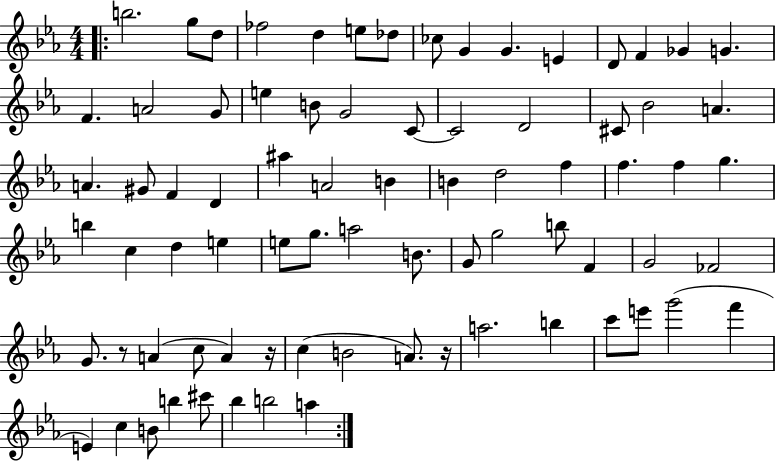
{
  \clef treble
  \numericTimeSignature
  \time 4/4
  \key ees \major
  \repeat volta 2 { \bar ".|:" b''2. g''8 d''8 | fes''2 d''4 e''8 des''8 | ces''8 g'4 g'4. e'4 | d'8 f'4 ges'4 g'4. | \break f'4. a'2 g'8 | e''4 b'8 g'2 c'8~ | c'2 d'2 | cis'8 bes'2 a'4. | \break a'4. gis'8 f'4 d'4 | ais''4 a'2 b'4 | b'4 d''2 f''4 | f''4. f''4 g''4. | \break b''4 c''4 d''4 e''4 | e''8 g''8. a''2 b'8. | g'8 g''2 b''8 f'4 | g'2 fes'2 | \break g'8. r8 a'4( c''8 a'4) r16 | c''4( b'2 a'8.) r16 | a''2. b''4 | c'''8 e'''8 g'''2( f'''4 | \break e'4) c''4 b'8 b''4 cis'''8 | bes''4 b''2 a''4 | }
}